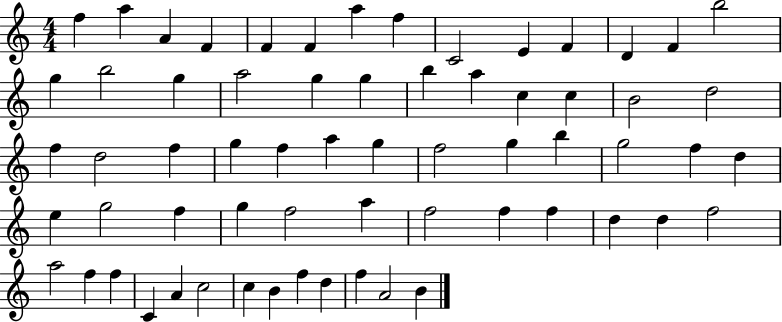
X:1
T:
M:4/4
L:1/8
K:C
f2 a2 A2 F2 | F2 F2 a2 f2 | C4 E2 F2 | D2 F2 b4 |
g2 b4 g2 | a4 g2 g2 | b2 a2 c2 c2 | B4 d4 |
f2 d4 f2 | g2 f2 a2 g2 | f4 g2 b2 | g4 f2 d2 |
e2 g4 f2 | g2 f4 a2 | f4 f2 f2 | d2 d2 f4 |
a4 f2 f2 | C2 A2 c4 | c2 B2 f2 d2 | f2 A4 B2 |]